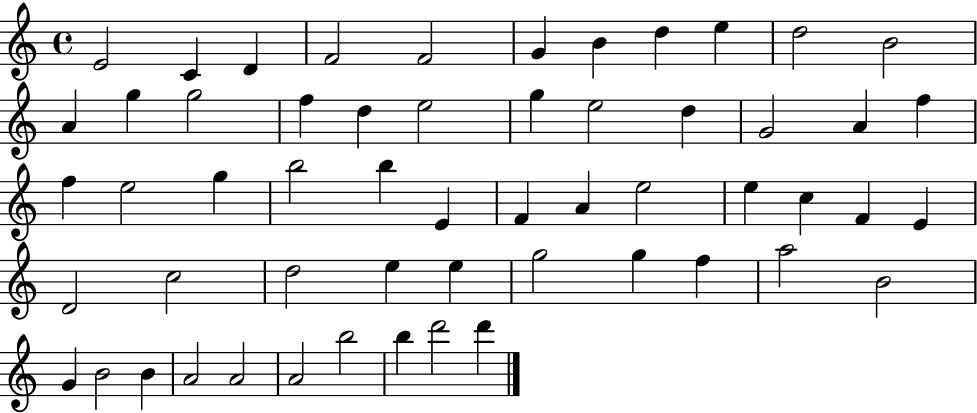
E4/h C4/q D4/q F4/h F4/h G4/q B4/q D5/q E5/q D5/h B4/h A4/q G5/q G5/h F5/q D5/q E5/h G5/q E5/h D5/q G4/h A4/q F5/q F5/q E5/h G5/q B5/h B5/q E4/q F4/q A4/q E5/h E5/q C5/q F4/q E4/q D4/h C5/h D5/h E5/q E5/q G5/h G5/q F5/q A5/h B4/h G4/q B4/h B4/q A4/h A4/h A4/h B5/h B5/q D6/h D6/q